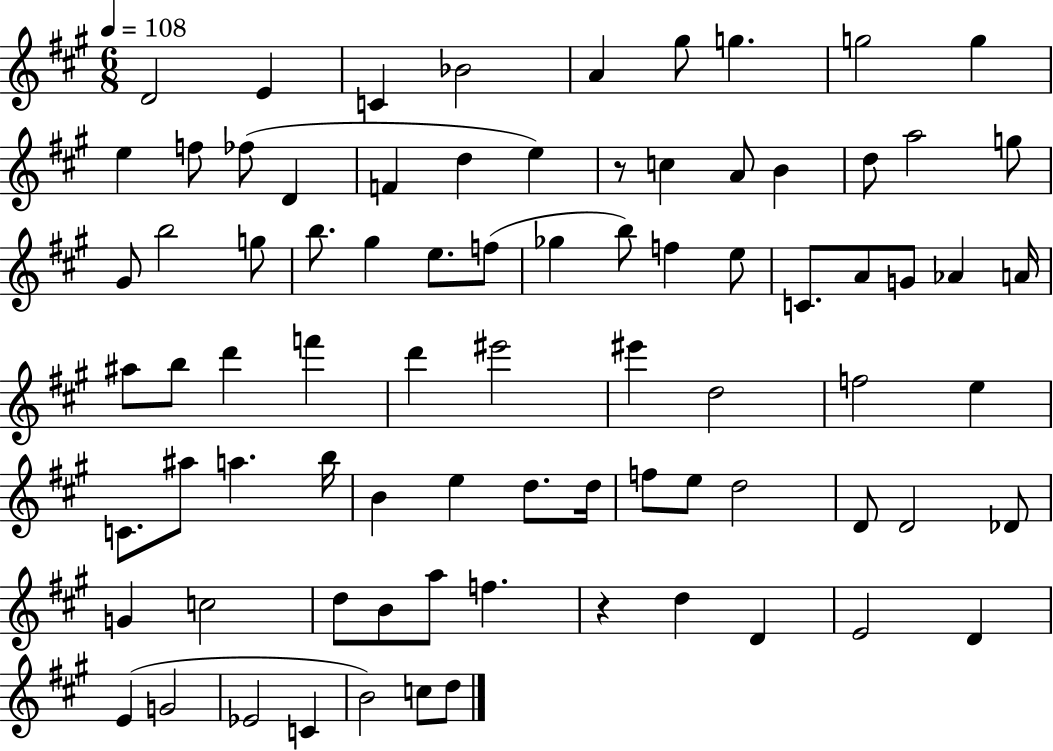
D4/h E4/q C4/q Bb4/h A4/q G#5/e G5/q. G5/h G5/q E5/q F5/e Fb5/e D4/q F4/q D5/q E5/q R/e C5/q A4/e B4/q D5/e A5/h G5/e G#4/e B5/h G5/e B5/e. G#5/q E5/e. F5/e Gb5/q B5/e F5/q E5/e C4/e. A4/e G4/e Ab4/q A4/s A#5/e B5/e D6/q F6/q D6/q E#6/h E#6/q D5/h F5/h E5/q C4/e. A#5/e A5/q. B5/s B4/q E5/q D5/e. D5/s F5/e E5/e D5/h D4/e D4/h Db4/e G4/q C5/h D5/e B4/e A5/e F5/q. R/q D5/q D4/q E4/h D4/q E4/q G4/h Eb4/h C4/q B4/h C5/e D5/e